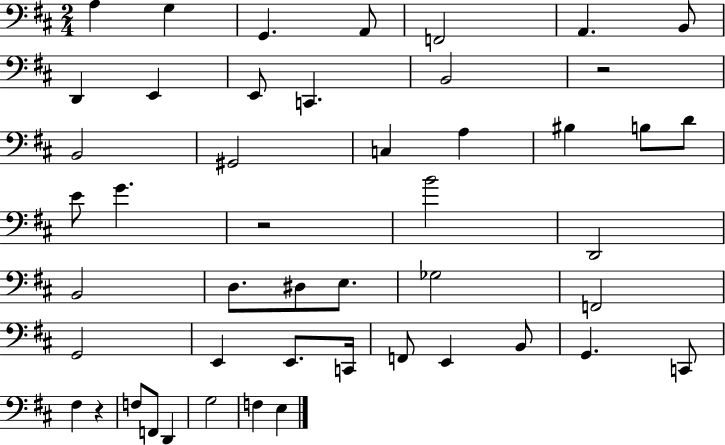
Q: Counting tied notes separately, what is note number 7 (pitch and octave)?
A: B2